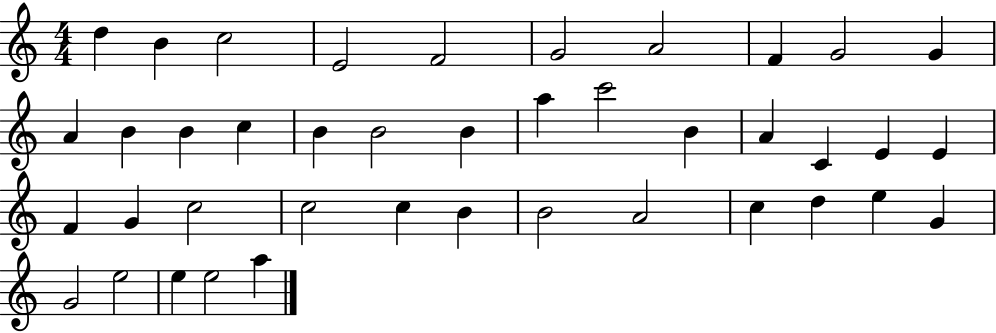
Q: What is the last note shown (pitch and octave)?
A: A5